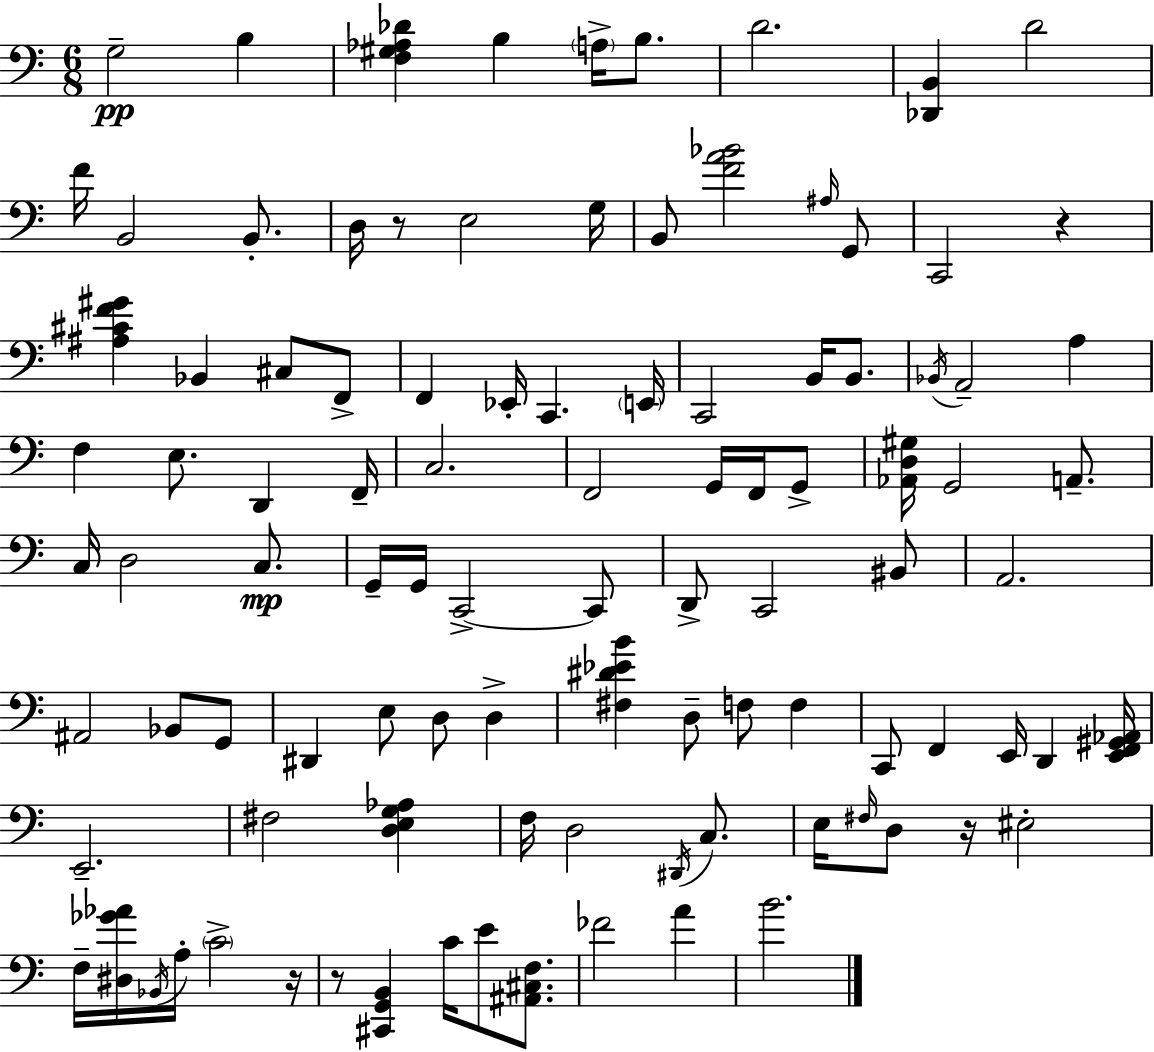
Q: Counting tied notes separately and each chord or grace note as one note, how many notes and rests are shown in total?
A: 101